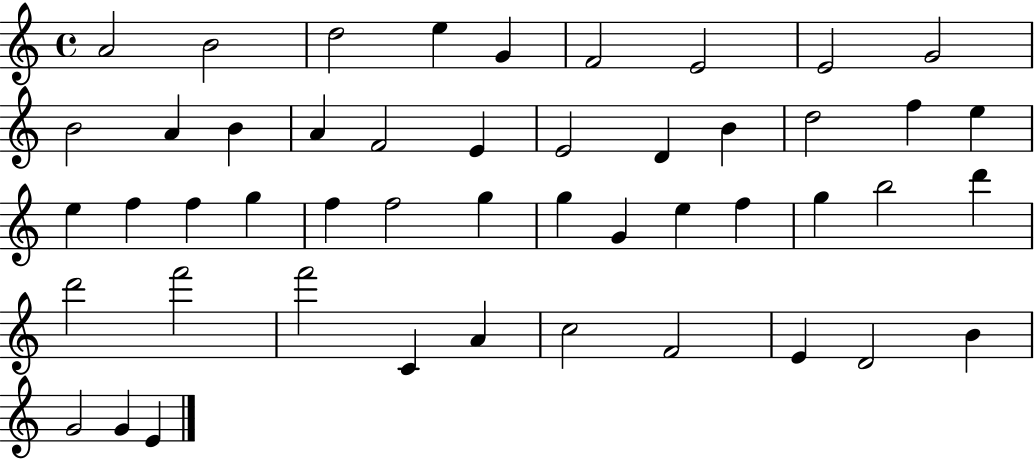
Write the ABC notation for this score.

X:1
T:
M:C
L:1/8
K:C
A4 B4 | d4 e2 G2 | F4 E4 | E4 G4 |
B4 A2 B2 | A2 F4 E2 | E4 D2 B2 | d4 f2 e2 |
e2 f2 f2 g2 | f2 f4 g2 | g2 G2 e2 f2 | g2 b4 d'2 |
d'4 f'4 | f'4 C2 A2 | c4 F4 | E2 D4 B2 |
G4 G2 E2 |]